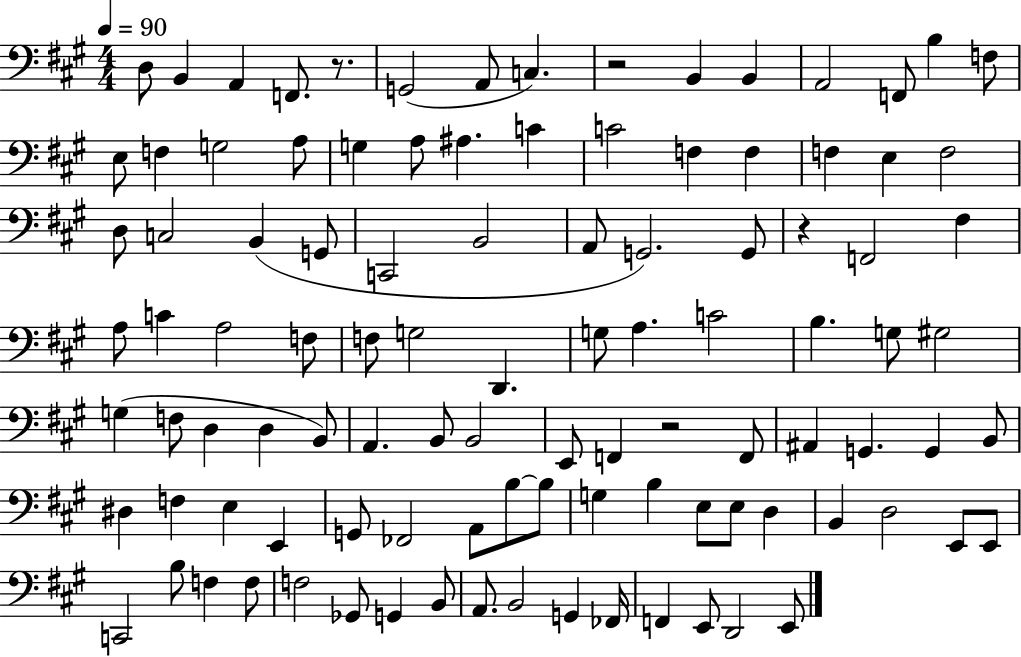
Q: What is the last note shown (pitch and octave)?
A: E2